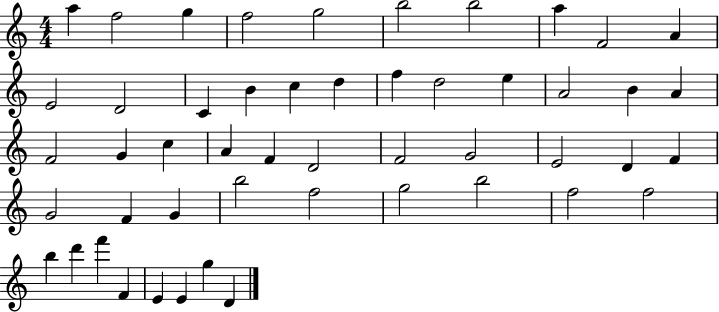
{
  \clef treble
  \numericTimeSignature
  \time 4/4
  \key c \major
  a''4 f''2 g''4 | f''2 g''2 | b''2 b''2 | a''4 f'2 a'4 | \break e'2 d'2 | c'4 b'4 c''4 d''4 | f''4 d''2 e''4 | a'2 b'4 a'4 | \break f'2 g'4 c''4 | a'4 f'4 d'2 | f'2 g'2 | e'2 d'4 f'4 | \break g'2 f'4 g'4 | b''2 f''2 | g''2 b''2 | f''2 f''2 | \break b''4 d'''4 f'''4 f'4 | e'4 e'4 g''4 d'4 | \bar "|."
}